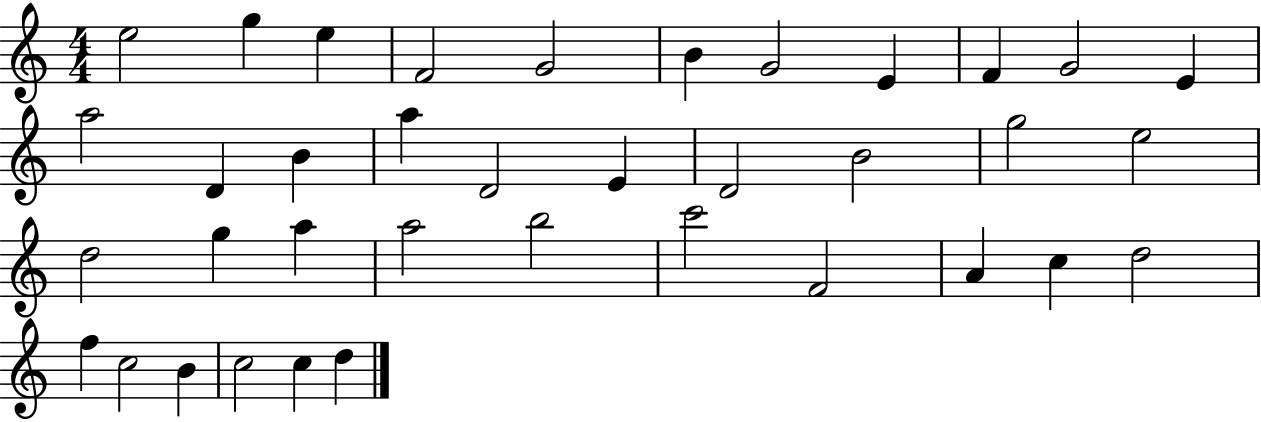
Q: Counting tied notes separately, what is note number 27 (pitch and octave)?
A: C6